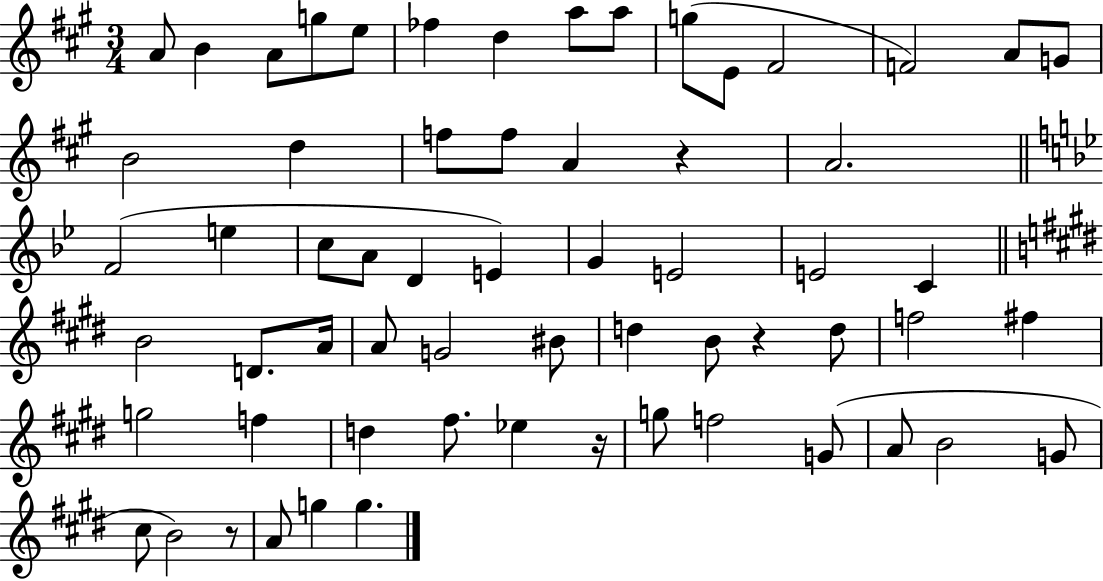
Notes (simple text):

A4/e B4/q A4/e G5/e E5/e Fb5/q D5/q A5/e A5/e G5/e E4/e F#4/h F4/h A4/e G4/e B4/h D5/q F5/e F5/e A4/q R/q A4/h. F4/h E5/q C5/e A4/e D4/q E4/q G4/q E4/h E4/h C4/q B4/h D4/e. A4/s A4/e G4/h B#4/e D5/q B4/e R/q D5/e F5/h F#5/q G5/h F5/q D5/q F#5/e. Eb5/q R/s G5/e F5/h G4/e A4/e B4/h G4/e C#5/e B4/h R/e A4/e G5/q G5/q.